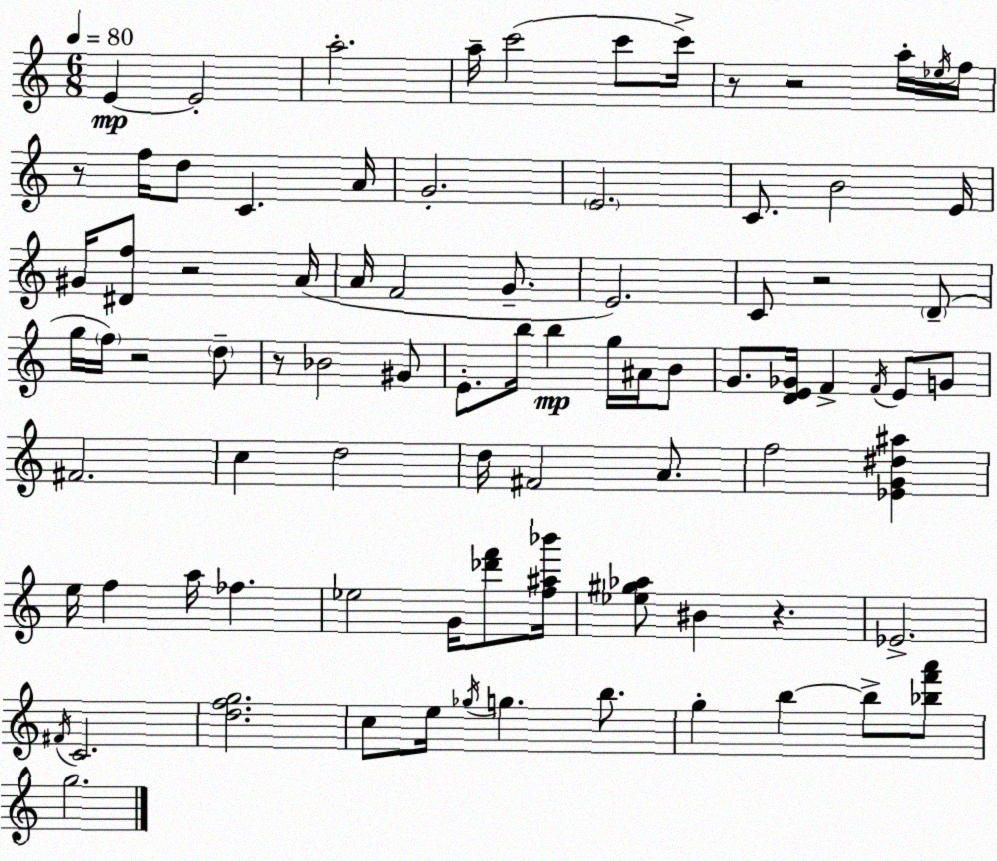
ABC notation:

X:1
T:
M:6/8
L:1/8
Q:1/4=80
K:C
!mp!E2- .E4 | .a6 | !tenuto!a/2 (c'4 c' !accent!c'/2) | z z4 .a/2 {/_e/2} f/2 |
z f/2 d C3 A/2 | .G6 | E6 | C3/2 B4 E/2 |
^G/2 [^Df] z4 (A/2 | A/2 F4 !tenuto!G3/2 | E6) | C z4 (!tenuto!D |
g/2 f/2) z4 !tenuto!d | z _B4 ^G | .E3/2 b/2 !mp!b2 g/2 ^A/2 B | G3/2 [DE_G]/2 !accent!F2 {/F/2} E =G |
^F6 | c2 d4 | d/2 ^F4 A3/2 | f4 [_EG^d^a]2 |
e/2 f2 a/2 _f3 | _e4 G/2 [_d'f'] [f^a_b']/2 | [_e^g_a] ^B2 z3 | !accent!_E6 |
{/^F/2} C6 | [dfg]6 | c e/2 {/_g/2} =g3 b3/2 | .g2 b2- !accent!b [_bf'a'] |
g6 |]